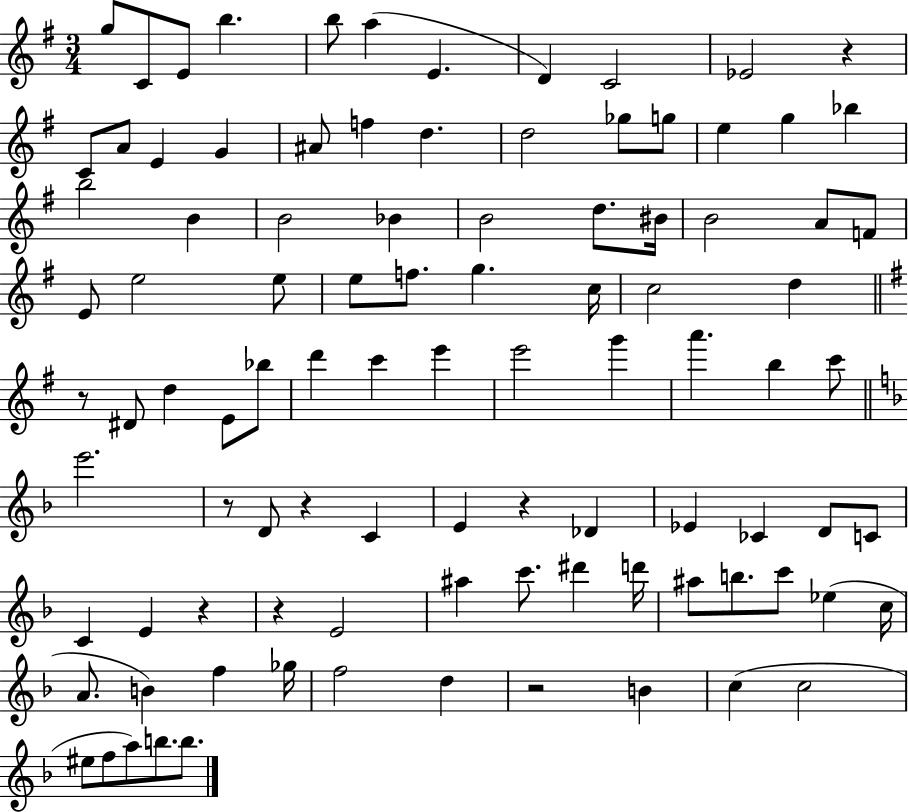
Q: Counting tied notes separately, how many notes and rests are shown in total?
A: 97